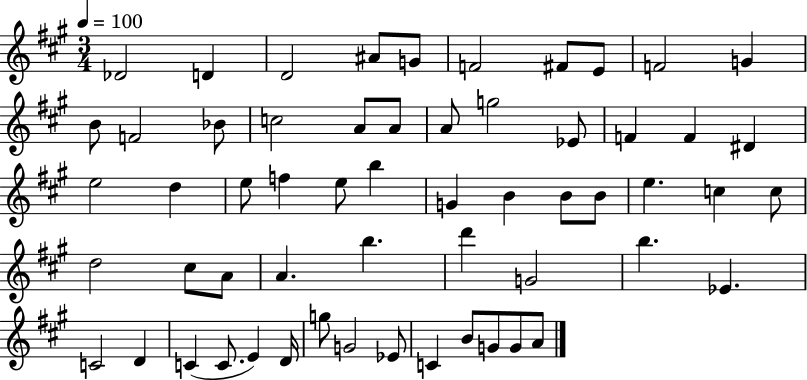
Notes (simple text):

Db4/h D4/q D4/h A#4/e G4/e F4/h F#4/e E4/e F4/h G4/q B4/e F4/h Bb4/e C5/h A4/e A4/e A4/e G5/h Eb4/e F4/q F4/q D#4/q E5/h D5/q E5/e F5/q E5/e B5/q G4/q B4/q B4/e B4/e E5/q. C5/q C5/e D5/h C#5/e A4/e A4/q. B5/q. D6/q G4/h B5/q. Eb4/q. C4/h D4/q C4/q C4/e. E4/q D4/s G5/e G4/h Eb4/e C4/q B4/e G4/e G4/e A4/e